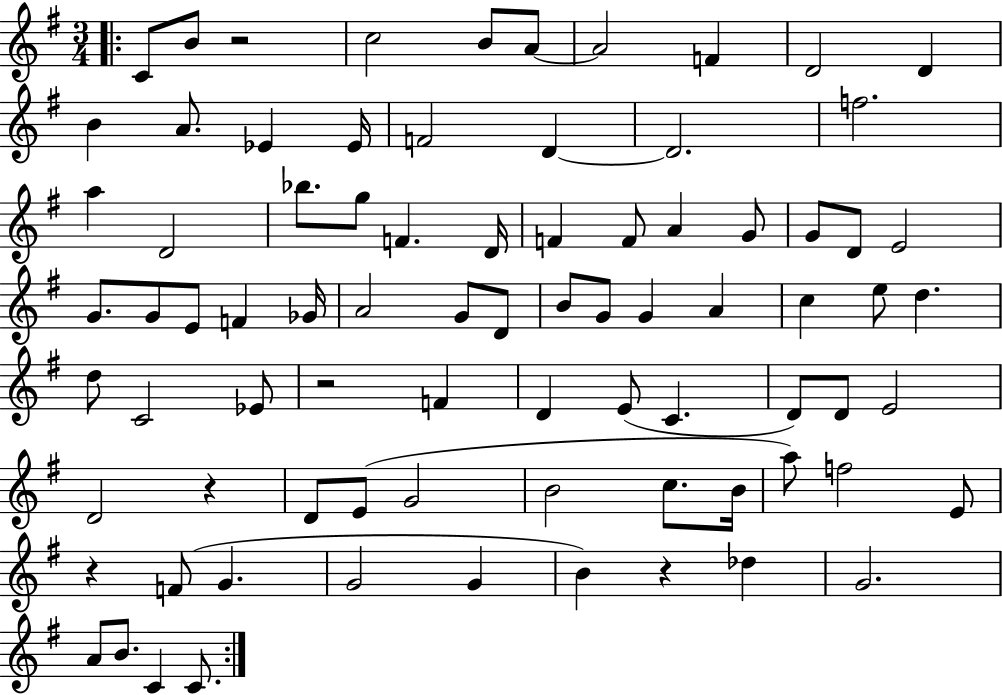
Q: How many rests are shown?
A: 5